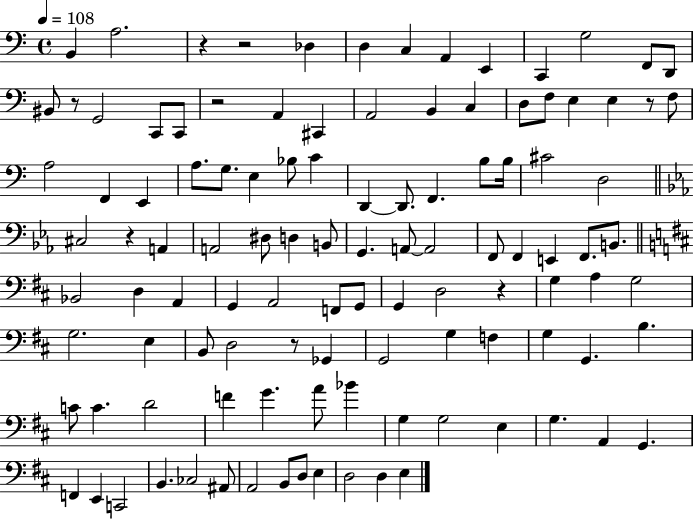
{
  \clef bass
  \time 4/4
  \defaultTimeSignature
  \key c \major
  \tempo 4 = 108
  b,4 a2. | r4 r2 des4 | d4 c4 a,4 e,4 | c,4 g2 f,8 d,8 | \break bis,8 r8 g,2 c,8 c,8 | r2 a,4 cis,4 | a,2 b,4 c4 | d8 f8 e4 e4 r8 f8 | \break a2 f,4 e,4 | a8. g8. e4 bes8 c'4 | d,4~ d,8. f,4. b8 b16 | cis'2 d2 | \break \bar "||" \break \key c \minor cis2 r4 a,4 | a,2 dis8 d4 b,8 | g,4. a,8~ a,2 | f,8 f,4 e,4 f,8. b,8. | \break \bar "||" \break \key d \major bes,2 d4 a,4 | g,4 a,2 f,8 g,8 | g,4 d2 r4 | g4 a4 g2 | \break g2. e4 | b,8 d2 r8 ges,4 | g,2 g4 f4 | g4 g,4. b4. | \break c'8 c'4. d'2 | f'4 g'4. a'8 bes'4 | g4 g2 e4 | g4. a,4 g,4. | \break f,4 e,4 c,2 | b,4. ces2 ais,8 | a,2 b,8 d8 e4 | d2 d4 e4 | \break \bar "|."
}